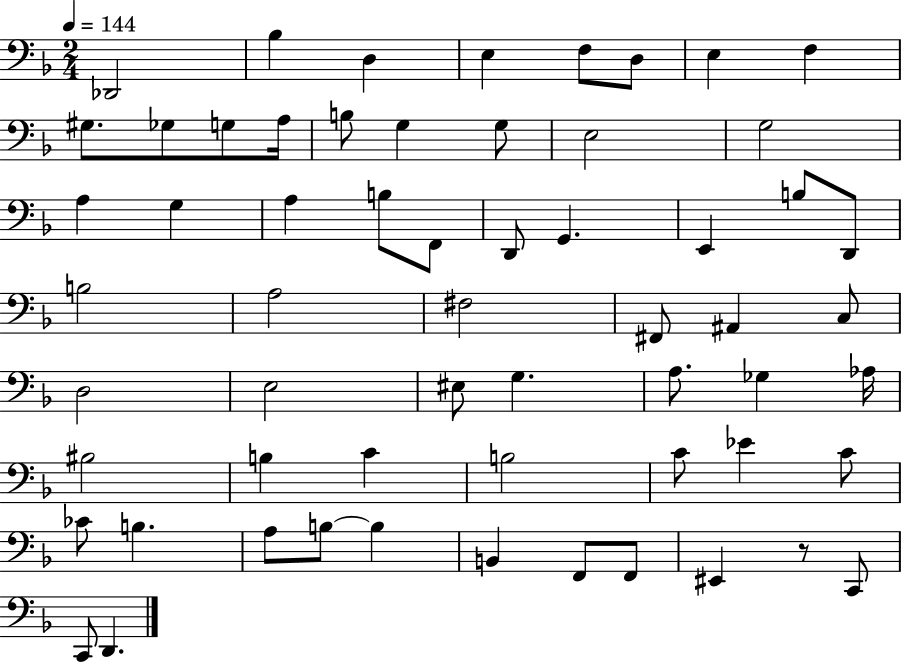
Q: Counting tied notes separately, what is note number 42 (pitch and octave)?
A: B3